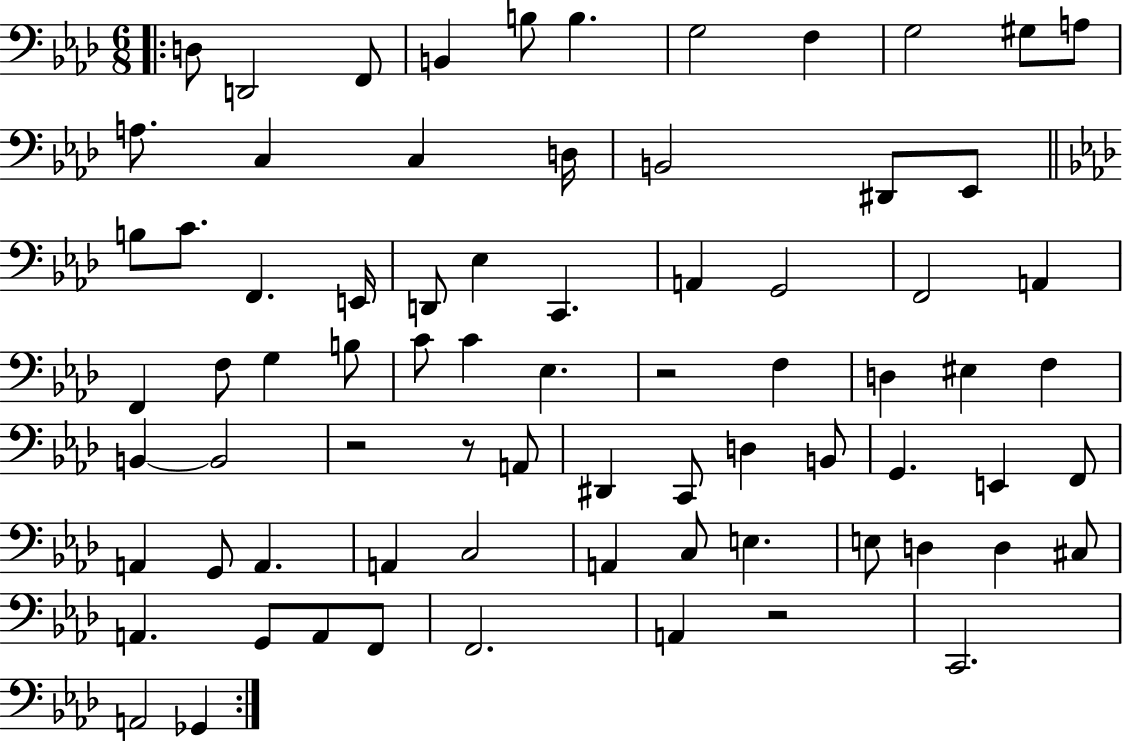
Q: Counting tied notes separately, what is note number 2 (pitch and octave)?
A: D2